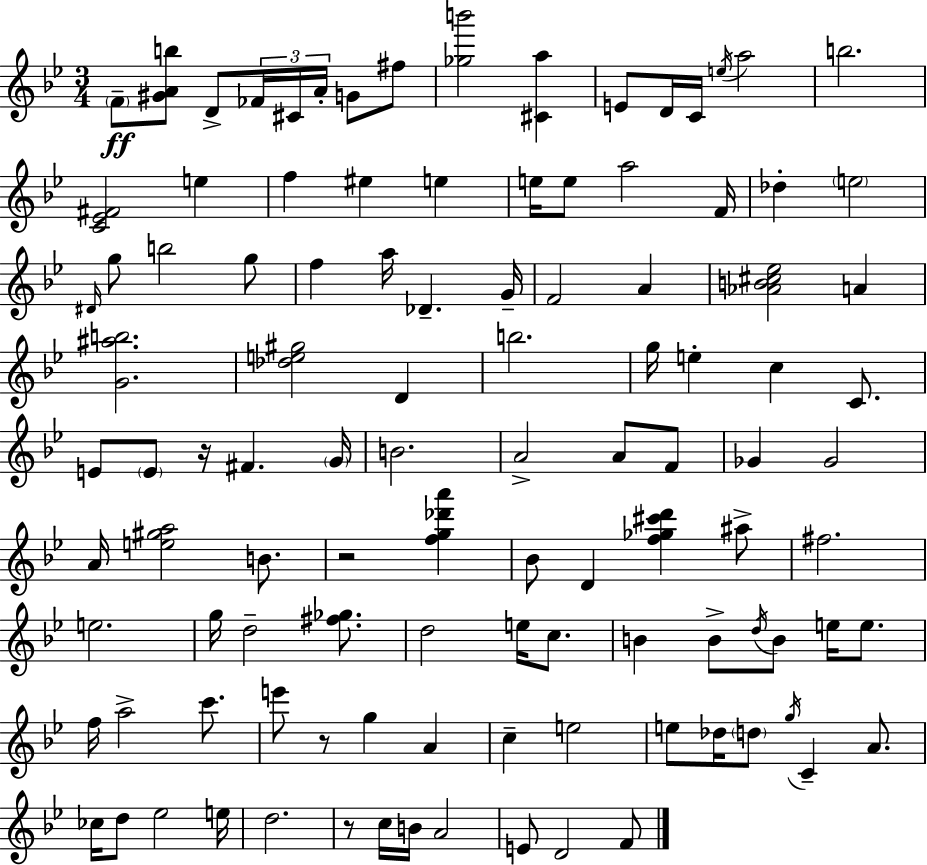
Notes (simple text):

F4/e [G#4,A4,B5]/e D4/e 3(Fb4/s C#4/s A4/s) G4/e F#5/e [Gb5,B6]/h [C#4,A5]/q E4/e D4/s C4/s {E5/s} A5/h B5/h. [C4,Eb4,F#4]/h E5/q F5/q E#5/q E5/q E5/s E5/e A5/h F4/s Db5/q E5/h {D#4/s} G5/e B5/h G5/e F5/q A5/s Db4/q. G4/s F4/h A4/q [Ab4,B4,C#5,Eb5]/h A4/q [G4,A#5,B5]/h. [Db5,E5,G#5]/h D4/q B5/h. G5/s E5/q C5/q C4/e. E4/e E4/e R/s F#4/q. G4/s B4/h. A4/h A4/e F4/e Gb4/q Gb4/h A4/s [E5,G#5,A5]/h B4/e. R/h [F5,G5,Db6,A6]/q Bb4/e D4/q [F5,Gb5,C#6,D6]/q A#5/e F#5/h. E5/h. G5/s D5/h [F#5,Gb5]/e. D5/h E5/s C5/e. B4/q B4/e {D5/s} B4/e E5/s E5/e. F5/s A5/h C6/e. E6/e R/e G5/q A4/q C5/q E5/h E5/e Db5/s D5/e {G5/s} C4/q A4/e. Cb5/s D5/e Eb5/h E5/s D5/h. R/e C5/s B4/s A4/h E4/e D4/h F4/e